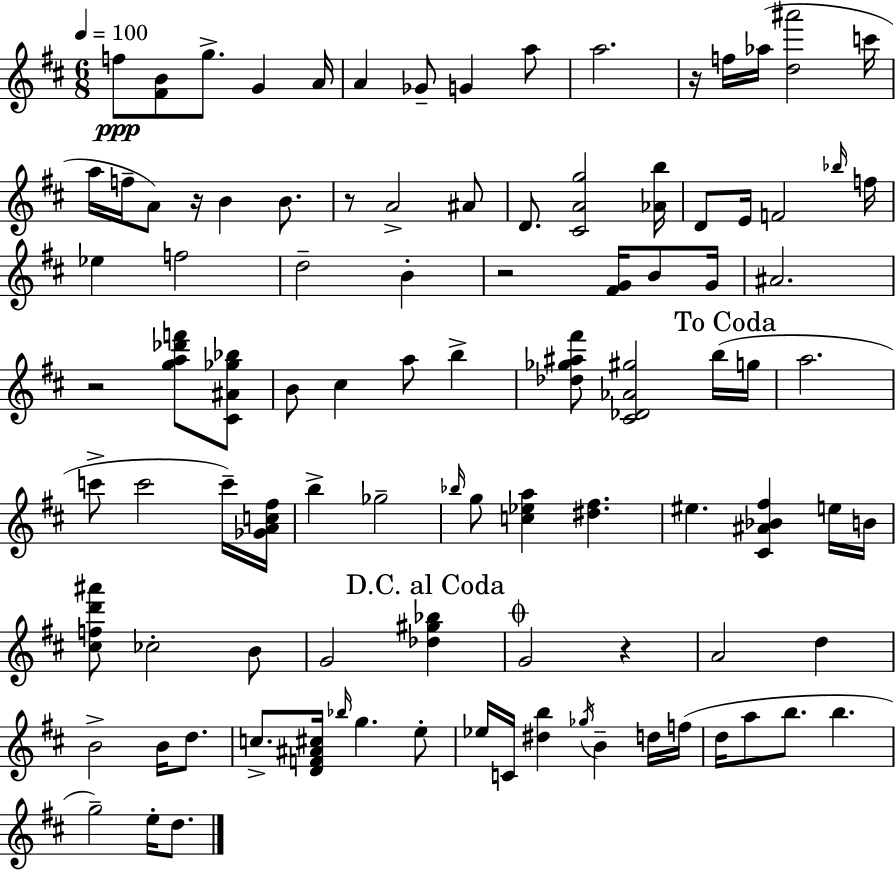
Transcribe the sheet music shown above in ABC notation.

X:1
T:
M:6/8
L:1/8
Q:1/4=100
K:D
!ppp!=f [^FB] !accent!g3/2 G2 A/2 | A2 !tenuto!_G =G2 a | a6 | z/2 =f/2 (_a/2 [d^a']4 =c'/2 |
a/2 !tenuto!=f/2 A) z/2 B2 B3/2 | z !accent!A4 ^A | D3/2 [CAg]4 [_Ab]/2 | D E/2 =F4 {_b/2} =f/2 |
_e2 =f4 | !tenuto!d4 .B2 | z4 [FG]/2 B G/2 | ^A6 |
z4 [ga_d'=f'] [C^A_g_b] | B c2 a !accent!b2 | [_d_g^af'] [C_D_A^g]4 (b/2 =g/2 "^To Coda"| a6 |
!accent!=c' =c'4 !tenuto!=c'/2) [_GA=cf]/2 | !accent!b2 !tenuto!_g4 | {_b/2} g [=c_ea]2 [^df]3 | ^e3 [C^A_Bf]2 =e/2 =B/2 |
[c=fd'^a'] ._c4 B | G4 [_d^g_b]2 "^D.C. al Coda"| !coda!G4 z2 | A4 d2 |
!accent!B4 B/2 d3/2 | !accent!=c3/2 [D=F^A^c]/2 {_b/2} g3 .e | _e/2 =C/2 [^db]2 {/_g/2} !tenuto!B2 =d/2 (=f/2 | d/2 a b3/2 b3 |
!tenuto!g4) .e/2 d3/2 |]